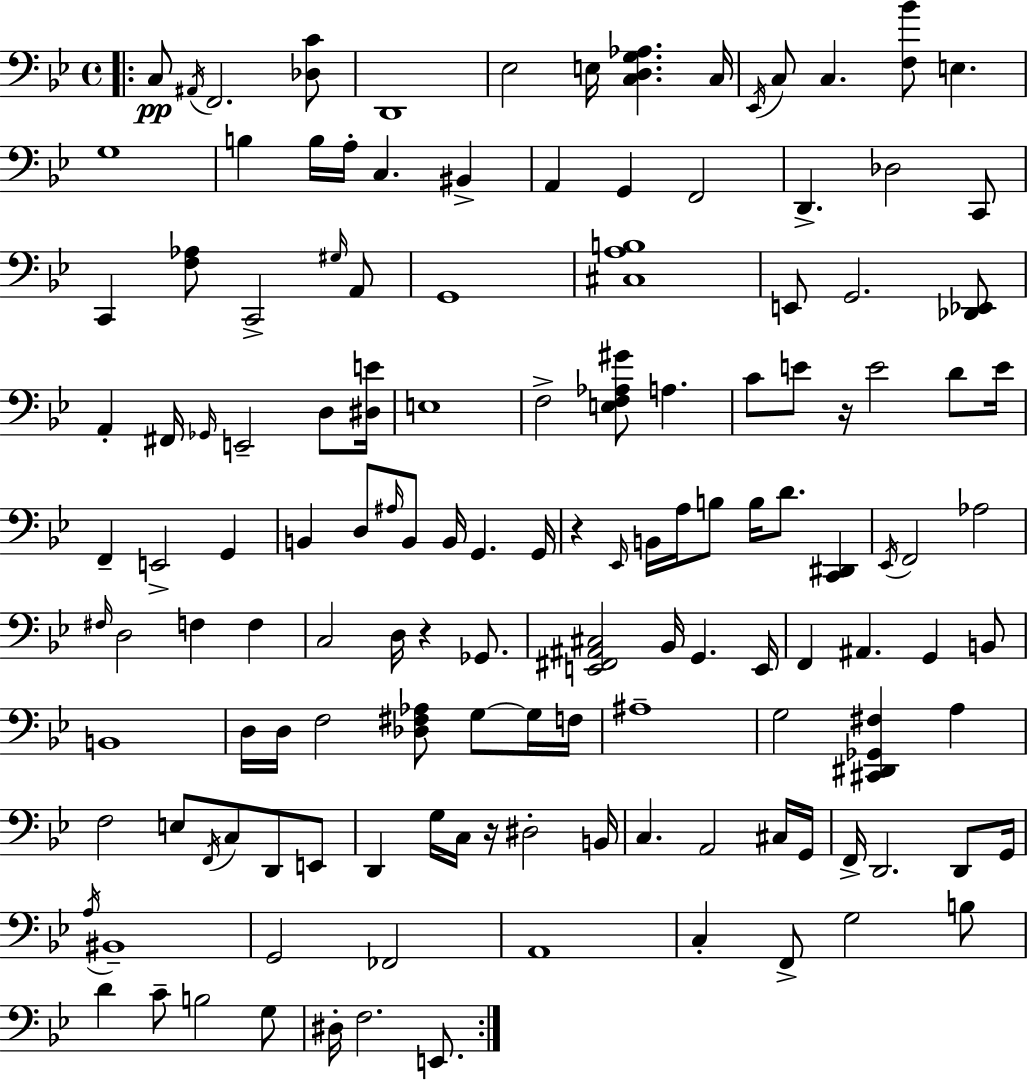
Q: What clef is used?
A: bass